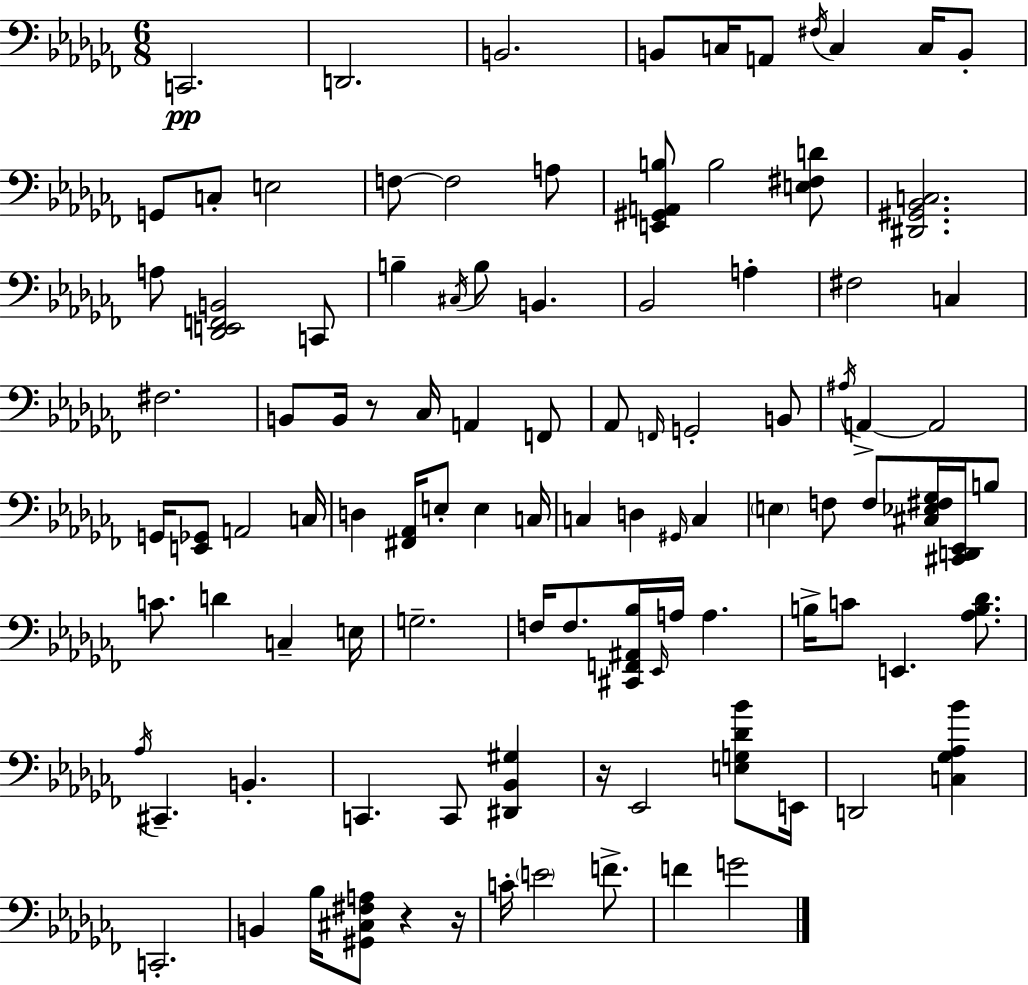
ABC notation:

X:1
T:
M:6/8
L:1/8
K:Abm clef=bass
!pp!=C,,6 | =D,,6 | =B,,6 | =B,, =C,/2 =A,, {/^F,/2} =C,2 =C,/2 .=B,, |
=G,, .=C, =E,4 | =F,- =F,4 =A, | [=E,,^G,,=A,,=B,] =B,4 [=E,^F,=D] | [^D,,^G,,B,,=C,]6 |
=A, [D,,=E,,=F,,=B,,]4 =C,, | !tenuto!=B,2 {/^C,/2} =B, =B,,3 | B,,4 .=A,2 | ^F,4 =C,2 |
^F,6 | =B,, =B,,/2 z C,/2 =A,,2 =F,, | A,, {=F,,/2} .=G,,4 =B,, | {/^A,/2} !accent!=A,,2- =A,,4 |
=G,,/2 [=E,,_G,,] =A,,4 =C,/2 | =D,2 [^F,,A,,]/2 .=E, =E,2 =C,/2 | =C,2 =D,2 {^G,,/2} =C,2 | =E,2 =F, =F, [^C,_E,^F,G,]/2 [^C,,=D,,_E,,]/2 =B, |
=C3/2 =D2 !tenuto!=C,2 =E,/2 | !tenuto!=G,6 | =F,/2 =F,3/2 [^C,,=F,,^A,,B,]/2 {E,,/2} =A,/2 =A,3 | !accent!=B,/2 =C =E,,3 [A,=B,D]3/2 |
{/A,/2} !tenuto!^C,,3 .=B,,3 | =C,,3 =C,, [^D,,B,,^G,]2 | z/2 E,,4 [=E,=G,DB] =E,,/2 | =D,,4 [=C,G,A,B]2 |
.=C,,6 | =B,,2 _B,/2 [^G,,^C,^F,=A,] z2 z/2 | .=C/2 =E4 !accent!=F3/2 | =F2 =G4 |]